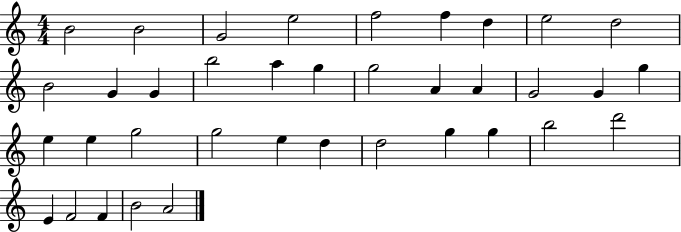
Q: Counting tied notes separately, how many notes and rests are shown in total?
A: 37